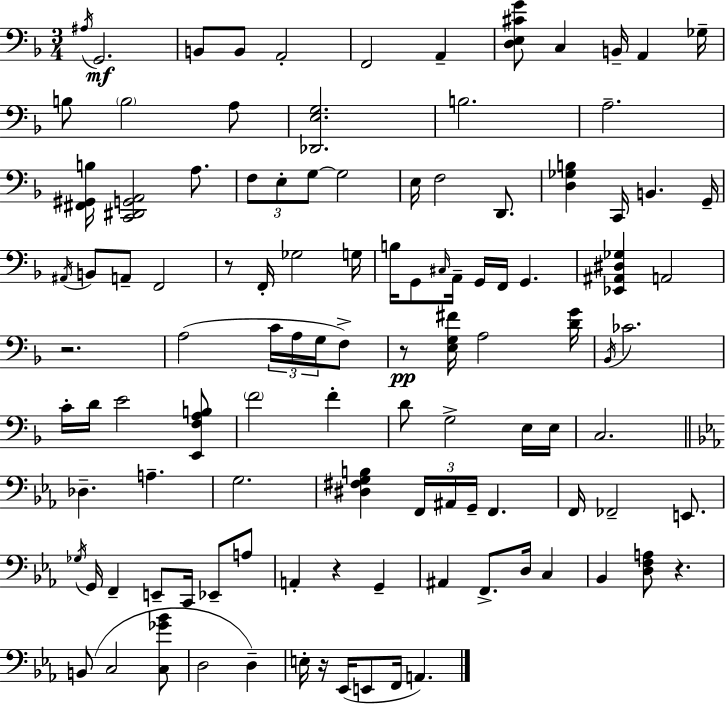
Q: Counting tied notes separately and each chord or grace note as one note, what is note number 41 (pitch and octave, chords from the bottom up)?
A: G2